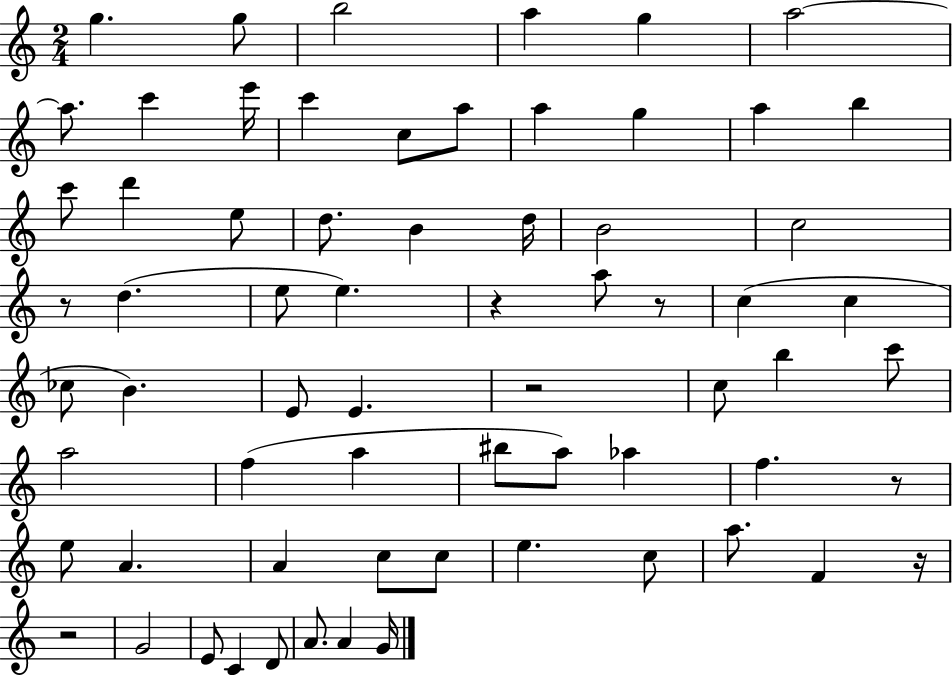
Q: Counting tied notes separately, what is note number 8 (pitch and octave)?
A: C6